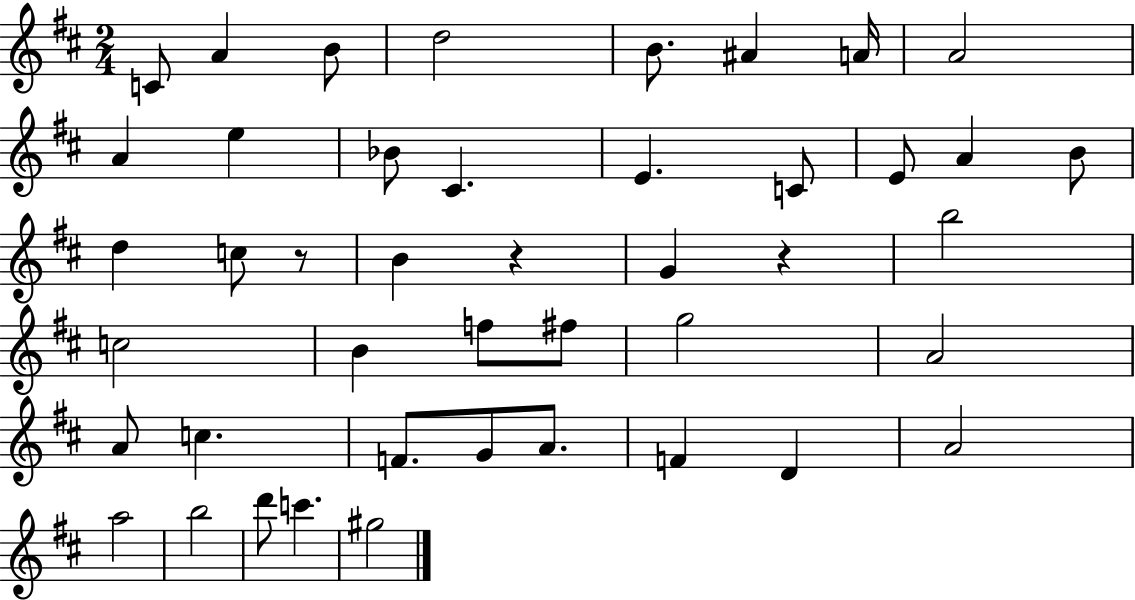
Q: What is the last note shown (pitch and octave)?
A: G#5